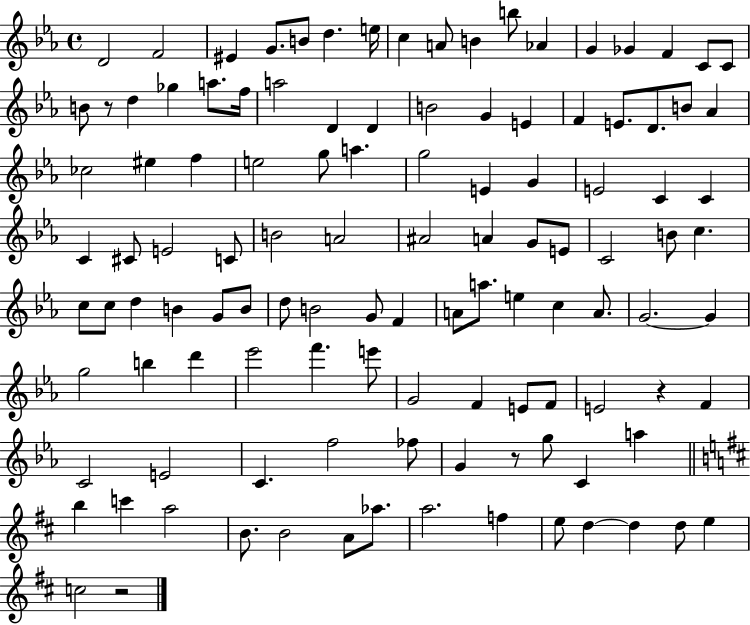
{
  \clef treble
  \time 4/4
  \defaultTimeSignature
  \key ees \major
  d'2 f'2 | eis'4 g'8. b'8 d''4. e''16 | c''4 a'8 b'4 b''8 aes'4 | g'4 ges'4 f'4 c'8 c'8 | \break b'8 r8 d''4 ges''4 a''8. f''16 | a''2 d'4 d'4 | b'2 g'4 e'4 | f'4 e'8. d'8. b'8 aes'4 | \break ces''2 eis''4 f''4 | e''2 g''8 a''4. | g''2 e'4 g'4 | e'2 c'4 c'4 | \break c'4 cis'8 e'2 c'8 | b'2 a'2 | ais'2 a'4 g'8 e'8 | c'2 b'8 c''4. | \break c''8 c''8 d''4 b'4 g'8 b'8 | d''8 b'2 g'8 f'4 | a'8 a''8. e''4 c''4 a'8. | g'2.~ g'4 | \break g''2 b''4 d'''4 | ees'''2 f'''4. e'''8 | g'2 f'4 e'8 f'8 | e'2 r4 f'4 | \break c'2 e'2 | c'4. f''2 fes''8 | g'4 r8 g''8 c'4 a''4 | \bar "||" \break \key b \minor b''4 c'''4 a''2 | b'8. b'2 a'8 aes''8. | a''2. f''4 | e''8 d''4~ d''4 d''8 e''4 | \break c''2 r2 | \bar "|."
}